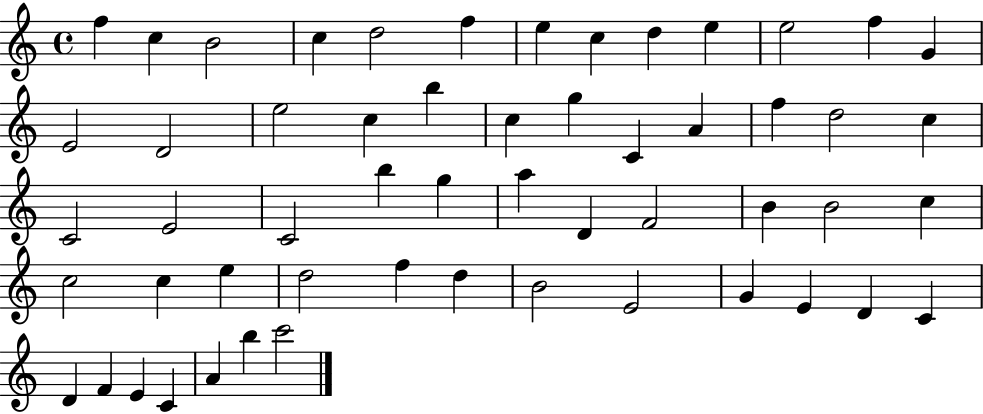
F5/q C5/q B4/h C5/q D5/h F5/q E5/q C5/q D5/q E5/q E5/h F5/q G4/q E4/h D4/h E5/h C5/q B5/q C5/q G5/q C4/q A4/q F5/q D5/h C5/q C4/h E4/h C4/h B5/q G5/q A5/q D4/q F4/h B4/q B4/h C5/q C5/h C5/q E5/q D5/h F5/q D5/q B4/h E4/h G4/q E4/q D4/q C4/q D4/q F4/q E4/q C4/q A4/q B5/q C6/h